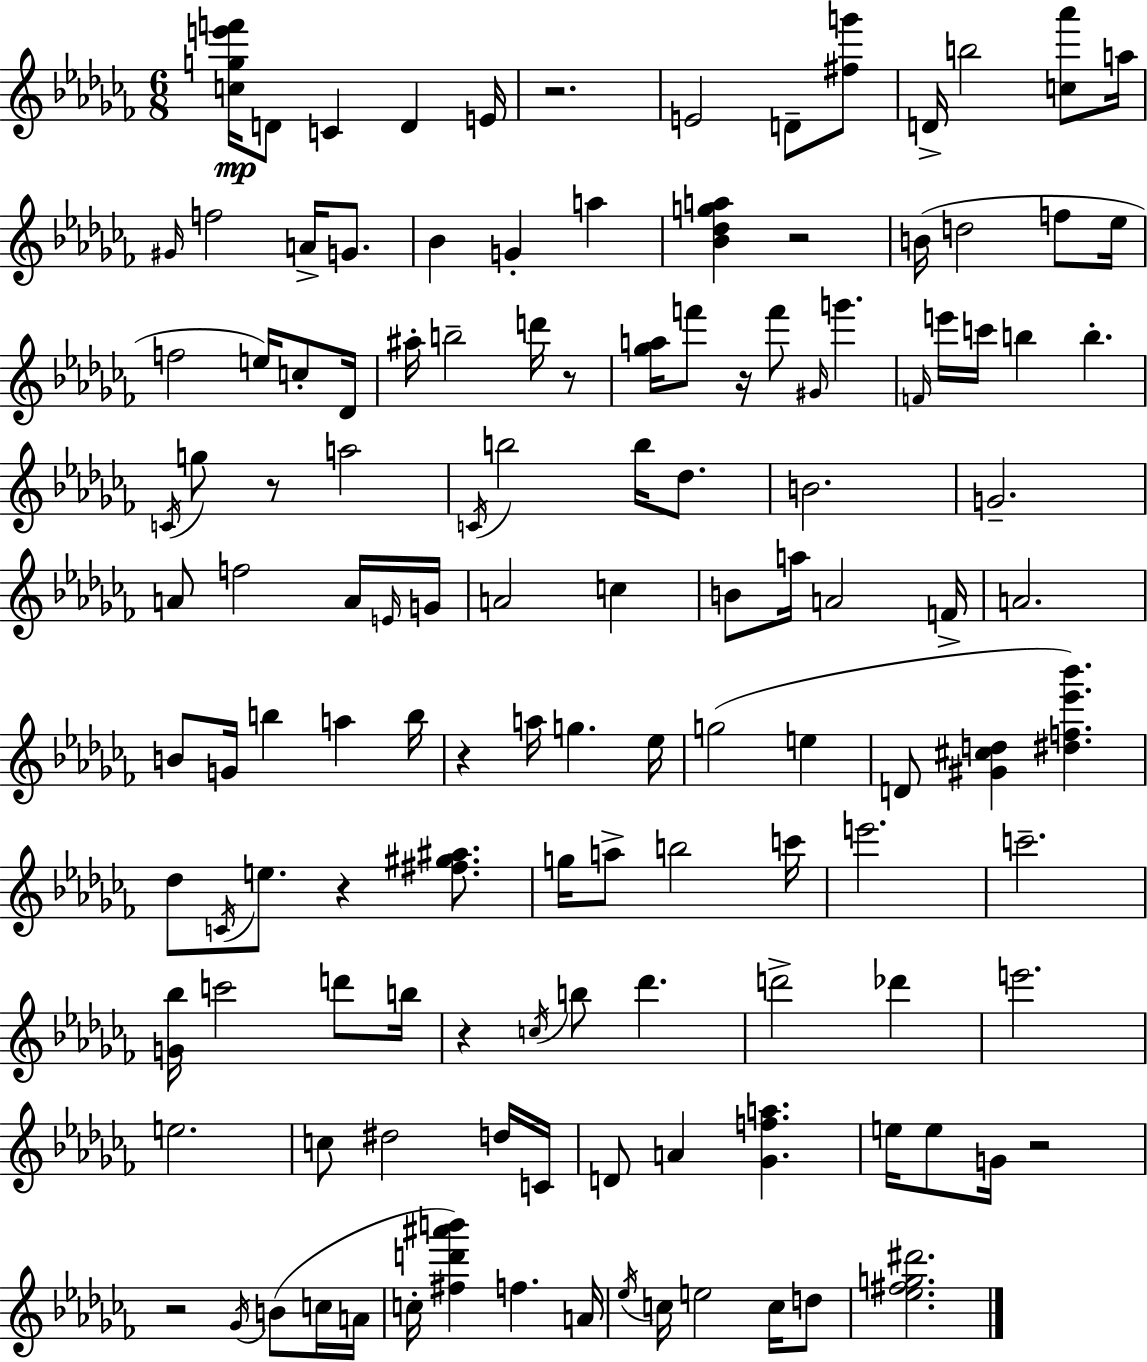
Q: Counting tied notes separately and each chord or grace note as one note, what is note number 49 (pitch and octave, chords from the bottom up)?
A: B4